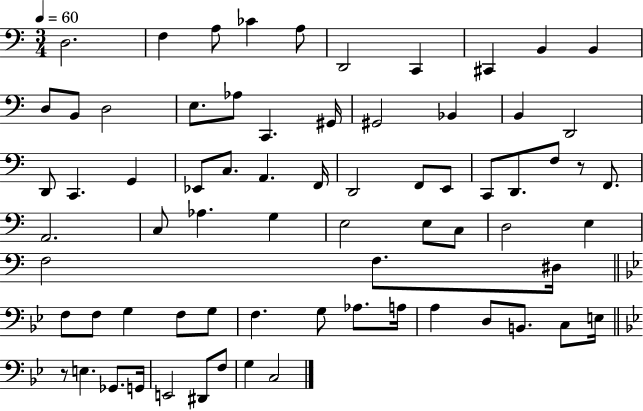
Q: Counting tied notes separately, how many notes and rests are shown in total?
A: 71